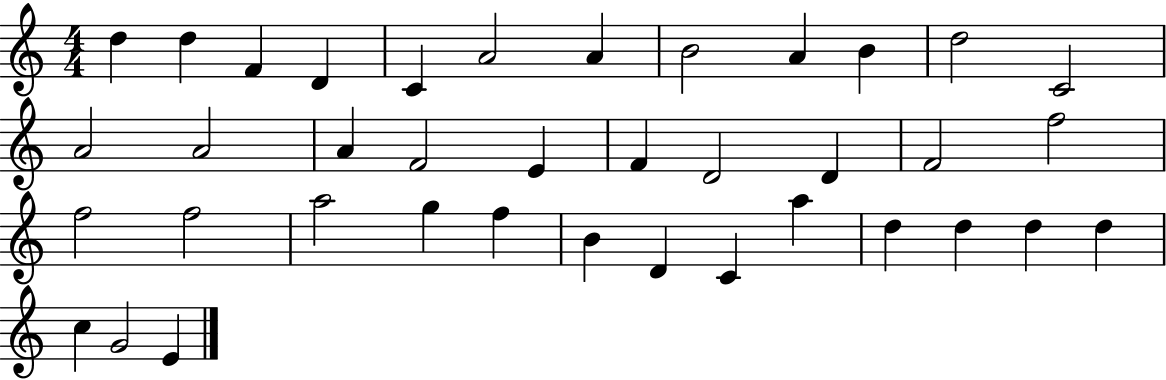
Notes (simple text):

D5/q D5/q F4/q D4/q C4/q A4/h A4/q B4/h A4/q B4/q D5/h C4/h A4/h A4/h A4/q F4/h E4/q F4/q D4/h D4/q F4/h F5/h F5/h F5/h A5/h G5/q F5/q B4/q D4/q C4/q A5/q D5/q D5/q D5/q D5/q C5/q G4/h E4/q